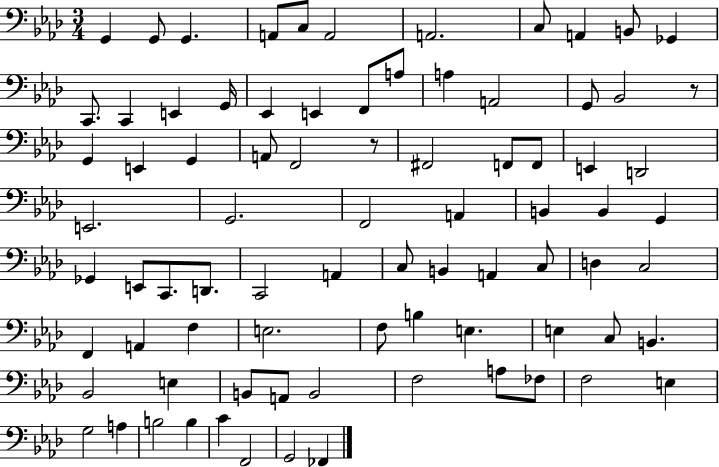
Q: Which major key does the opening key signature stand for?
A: Ab major